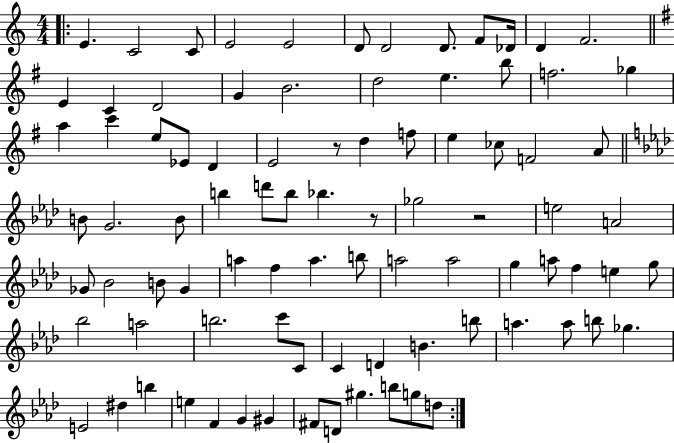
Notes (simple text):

E4/q. C4/h C4/e E4/h E4/h D4/e D4/h D4/e. F4/e Db4/s D4/q F4/h. E4/q C4/q D4/h G4/q B4/h. D5/h E5/q. B5/e F5/h. Gb5/q A5/q C6/q E5/e Eb4/e D4/q E4/h R/e D5/q F5/e E5/q Cb5/e F4/h A4/e B4/e G4/h. B4/e B5/q D6/e B5/e Bb5/q. R/e Gb5/h R/h E5/h A4/h Gb4/e Bb4/h B4/e Gb4/q A5/q F5/q A5/q. B5/e A5/h A5/h G5/q A5/e F5/q E5/q G5/e Bb5/h A5/h B5/h. C6/e C4/e C4/q D4/q B4/q. B5/e A5/q. A5/e B5/e Gb5/q. E4/h D#5/q B5/q E5/q F4/q G4/q G#4/q F#4/e D4/e G#5/q. B5/e G5/e D5/e